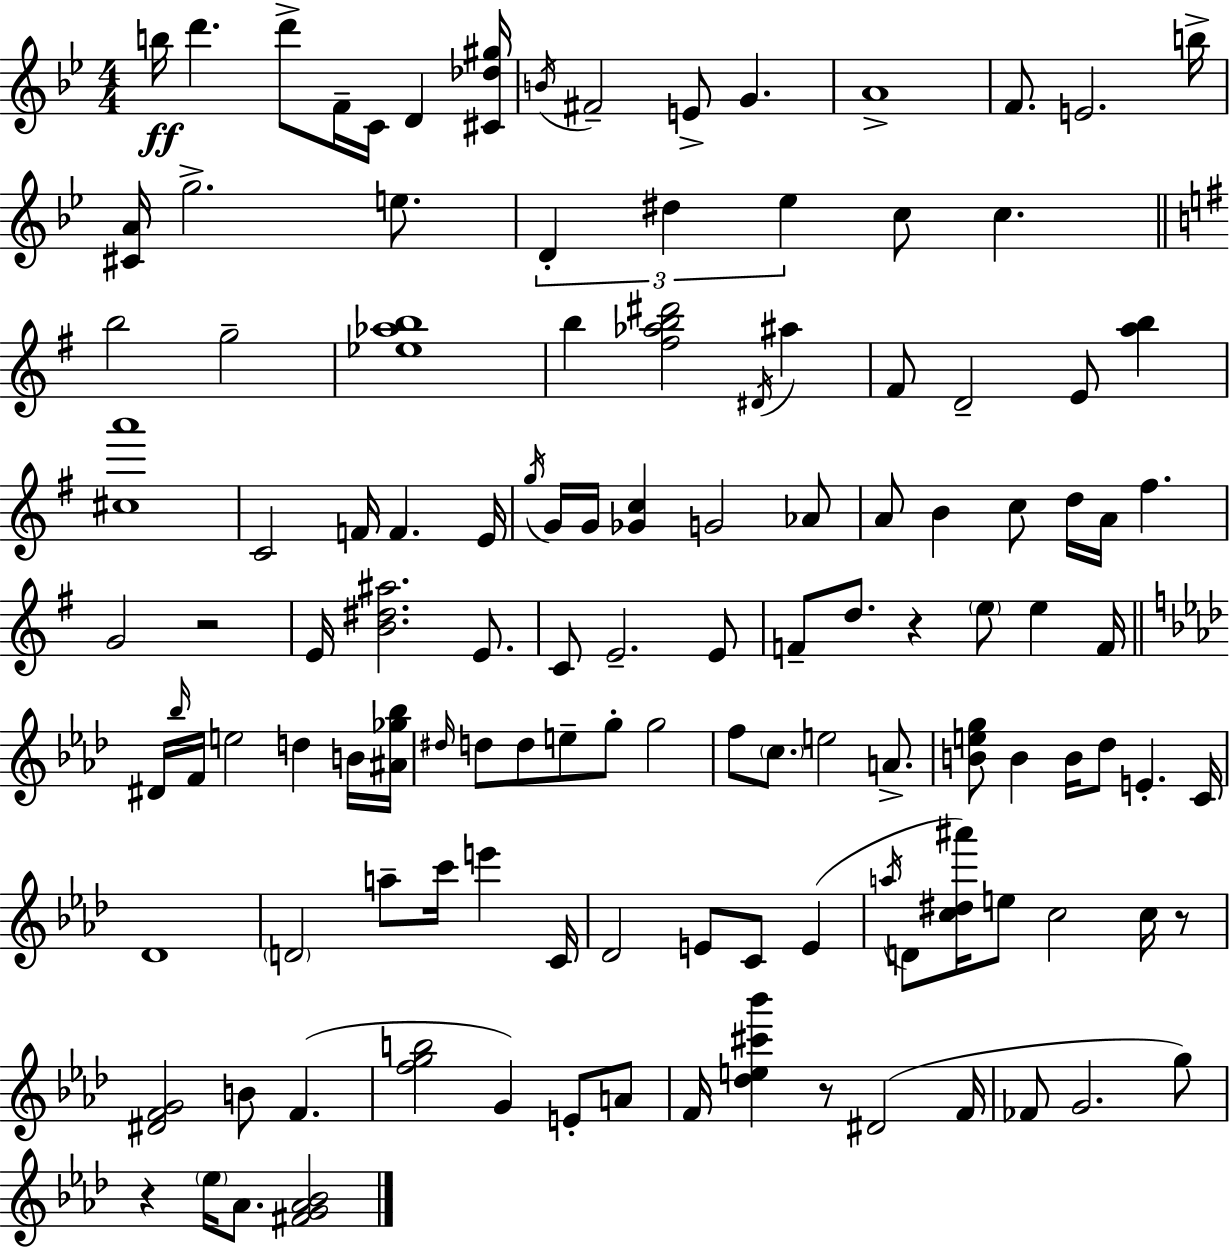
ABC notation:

X:1
T:
M:4/4
L:1/8
K:Bb
!ff!=b/2 d'3 !accent!d' !tenuto!F/2 C/2 D2 [^C_d^g]/2 | {/=B/2} !tenuto!^F4 !accent!=E G3 | !accent!A8 | F3/2 =E6 !accent!=b/2 |
[^CA]/2 !accent!g6 =e3/2 | (3.D2 ^d2 e2 c c3 ||
K:G
b4 !tenuto!g4 | [_e_ab]8 | b2 [f_ab^d']4 {/^D/2} ^a2 | F !tenuto!D4 E [ab]2 |
[^ca']8 | C4 =F/2 =F3 E/2 | {/g/2} G/2 G/2 [_Gc]2 =G4 _A | A B2 c d/2 A/2 f3 |
G4 z4 | E/2 [B^d^a]6 E3/2 | C !tenuto!E6 E | !tenuto!=F d3/2 z2 e e2 =F/2 ||
K:Fm
^D/2 {b/2} F/2 =e4 =d2 =B/2 [^A_g_b]/2 | {^d/2} =d =d !tenuto!=e .g g4 | f c3/2 =e4 !accent!=A3/2 | [=B=eg] =B2 =B/2 d .=E3 C/2 |
D8 | =D4 !tenuto!=a c'/2 =e'2 C/2 | D4 =E C (=E2 | {/=a/2} =D [c^d^a']/2) =e c4 c/2 z |
[^DFG]4 =B (F3 | [fg=b]4 G2) .=E =A | F/2 [d=e^c'b']2 z (^D4 F/2 | _F G6 g) |
z2 e/2 A3/2 [^FGAB]4 |]